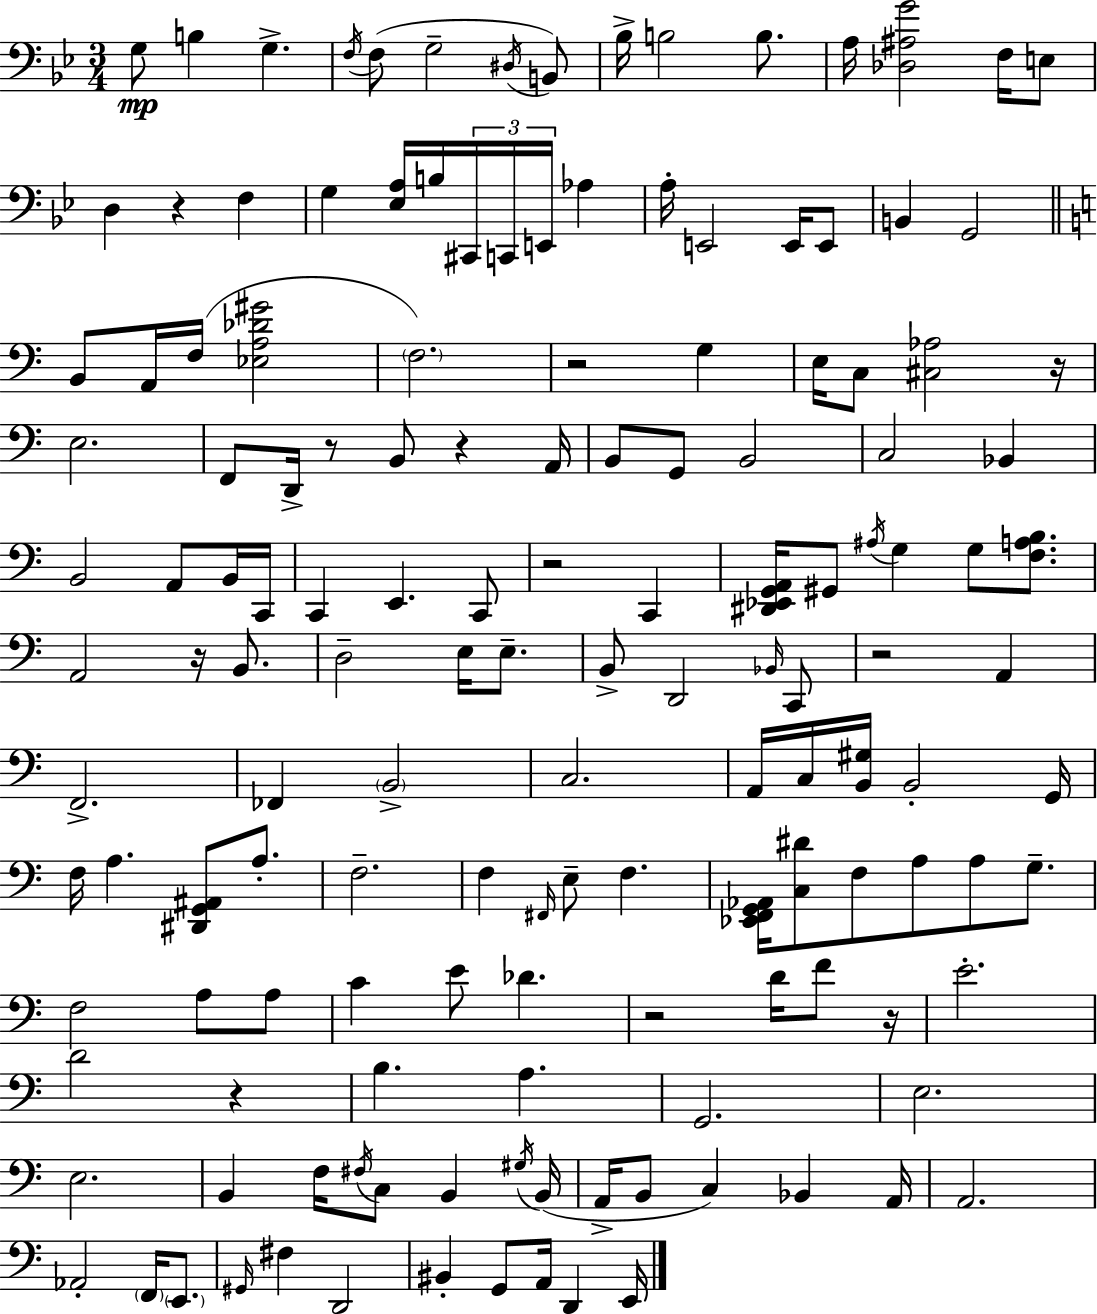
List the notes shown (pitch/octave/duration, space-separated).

G3/e B3/q G3/q. {F3/s} F3/e G3/h {D#3/s} B2/e Bb3/s B3/h B3/e. A3/s [Db3,A#3,G4]/h F3/s E3/e D3/q R/q F3/q G3/q [Eb3,A3]/s B3/s 3(C#2/s C2/s E2/s) Ab3/q A3/s E2/h E2/s E2/e B2/q G2/h B2/e A2/s F3/s [Eb3,A3,Db4,G#4]/h F3/h. R/h G3/q E3/s C3/e [C#3,Ab3]/h R/s E3/h. F2/e D2/s R/e B2/e R/q A2/s B2/e G2/e B2/h C3/h Bb2/q B2/h A2/e B2/s C2/s C2/q E2/q. C2/e R/h C2/q [D#2,Eb2,G2,A2]/s G#2/e {A#3/s} G3/q G3/e [F3,A3,B3]/e. A2/h R/s B2/e. D3/h E3/s E3/e. B2/e D2/h {Bb2/s} C2/e R/h A2/q F2/h. Fb2/q B2/h C3/h. A2/s C3/s [B2,G#3]/s B2/h G2/s F3/s A3/q. [D#2,G2,A#2]/e A3/e. F3/h. F3/q {F#2/s} E3/e F3/q. [Eb2,F2,G2,Ab2]/s [C3,D#4]/e F3/e A3/e A3/e G3/e. F3/h A3/e A3/e C4/q E4/e Db4/q. R/h D4/s F4/e R/s E4/h. D4/h R/q B3/q. A3/q. G2/h. E3/h. E3/h. B2/q F3/s {F#3/s} C3/e B2/q {G#3/s} B2/s A2/s B2/e C3/q Bb2/q A2/s A2/h. Ab2/h F2/s E2/e. {G#2/s} F#3/q D2/h B#2/q G2/e A2/s D2/q E2/s